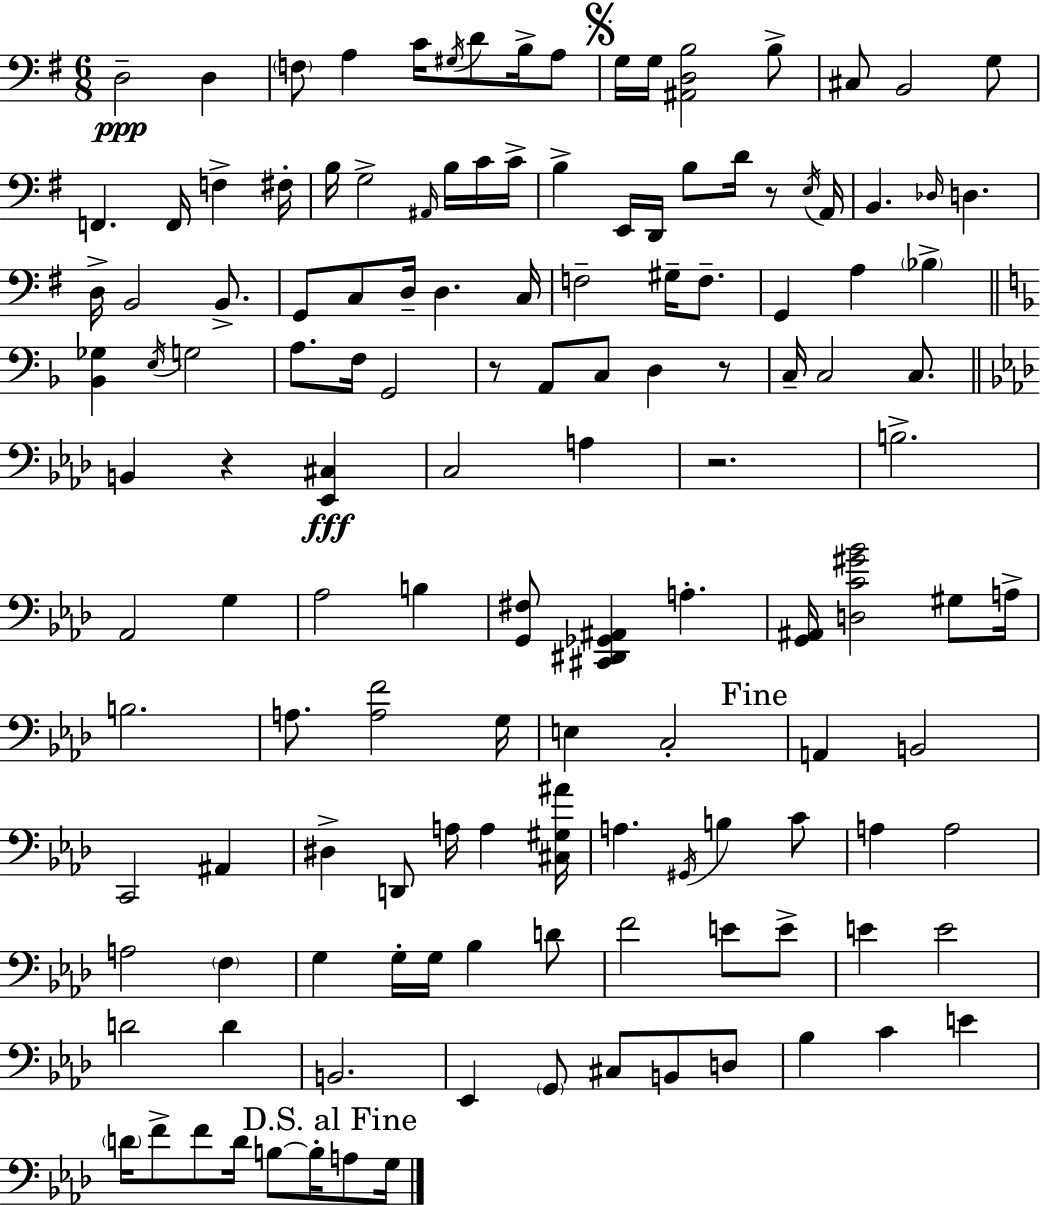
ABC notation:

X:1
T:
M:6/8
L:1/8
K:G clef=bass
!ppp!!tenuto!D,4 D,2 | =F, A,2 C/2 {/^G,/2} D !accent!B,/2 A, !segno!| G,/2 G,/2 [^A,,D,B,]4 !accent!B, | ^C, B,,4 G, |
=F,,3 =F,,/2 !accent!=F,2 .^F,/2 | B,/2 !accent!G,4 {^A,,/2} B,/2 C/2 !accent!C/2 | !accent!B,2 E,,/2 D,,/2 B, D/2 z {/E,/2} A,,/2 | B,,3 {_D,/2} =D,3 |
!accent!D,/2 B,,4 !accent!B,,3/2 | G,, C, !tenuto!D,/2 D,3 C,/2 | !tenuto!=F,4 !tenuto!^G,/2 !tenuto!=F,3/2 | G,,2 A,2 !accent!_B,2 ||
K:F clef=bass
[B,,_G,]2 {/E,/2} =G,4 | A,3/2 F,/2 G,,4 | z A,, C, D,2 z | !tenuto!C,/2 C,4 C,3/2 ||
K:Ab clef=bass
=B,,2 z2 !fff![E,,^C,]2 | C,4 =A,2 | z6 | !accent!=B,6 |
A,,4 G,2 | A,4 =B,2 | [G,,^F,] [^C,,^D,,_G,,^A,,]2 .=A,3 | [G,,^A,,]/2 [=D,C^GB]4 ^G, !accent!=A,/2 |
=B,6 | =A,3/2 [=A,F]4 G,/2 | =E,2 .C,4 "^Fine"| =A,,2 =B,,4 |
C,,4 ^A,,2 | !accent!^D,2 =D,, =A,/2 =A,2 [^C,^G,^A]/2 | =A,3 {/^G,,/2} =B,2 C | =A,2 =A,4 |
=A,4 F,2 | G,2 .G,/2 G,/2 B,2 =D | F4 =E !accent!=E | =E2 =E4 |
=D4 =D2 | =B,,6 | E,,2 G,, ^C, =B,, =D, | B,2 C2 =E2 |
=D/2 !accent!F F =D/2 =B,- .=B,/2 =A, G,/2 "^D.S. al Fine"|]